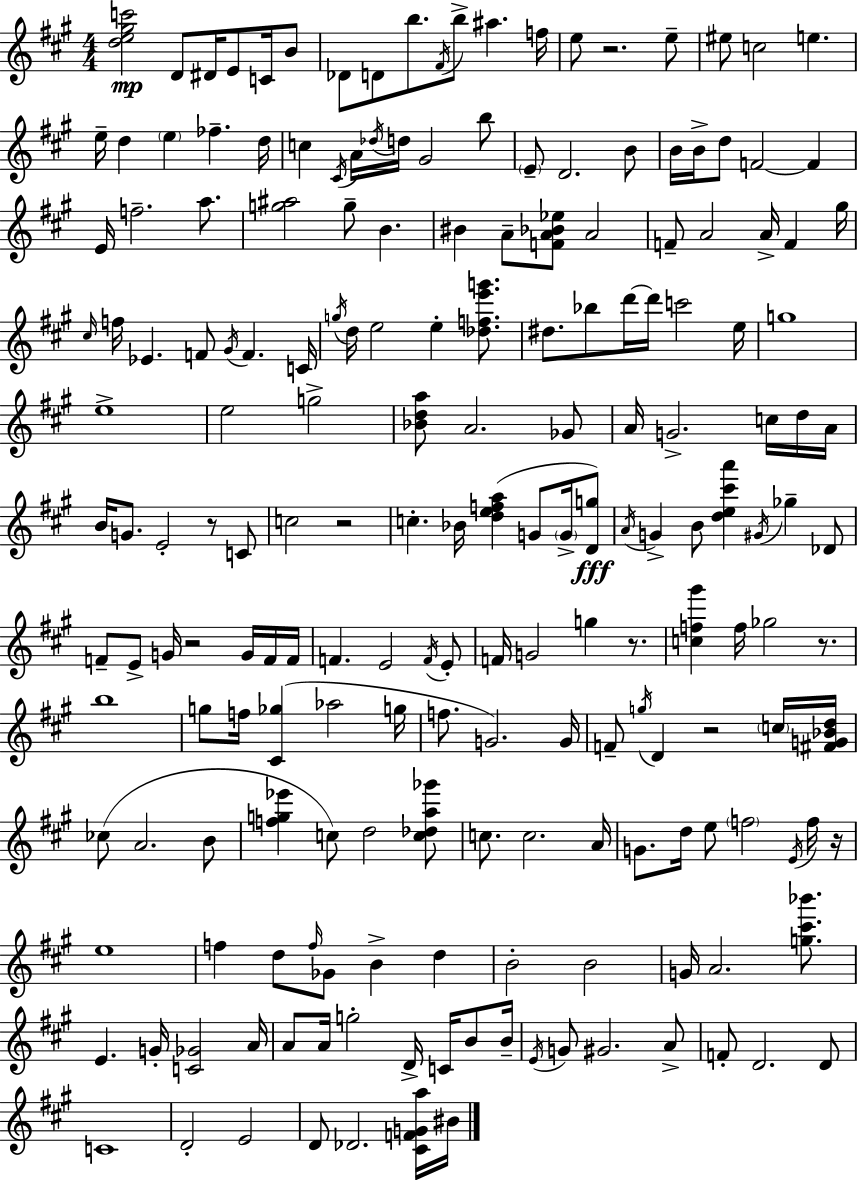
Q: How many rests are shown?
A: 8